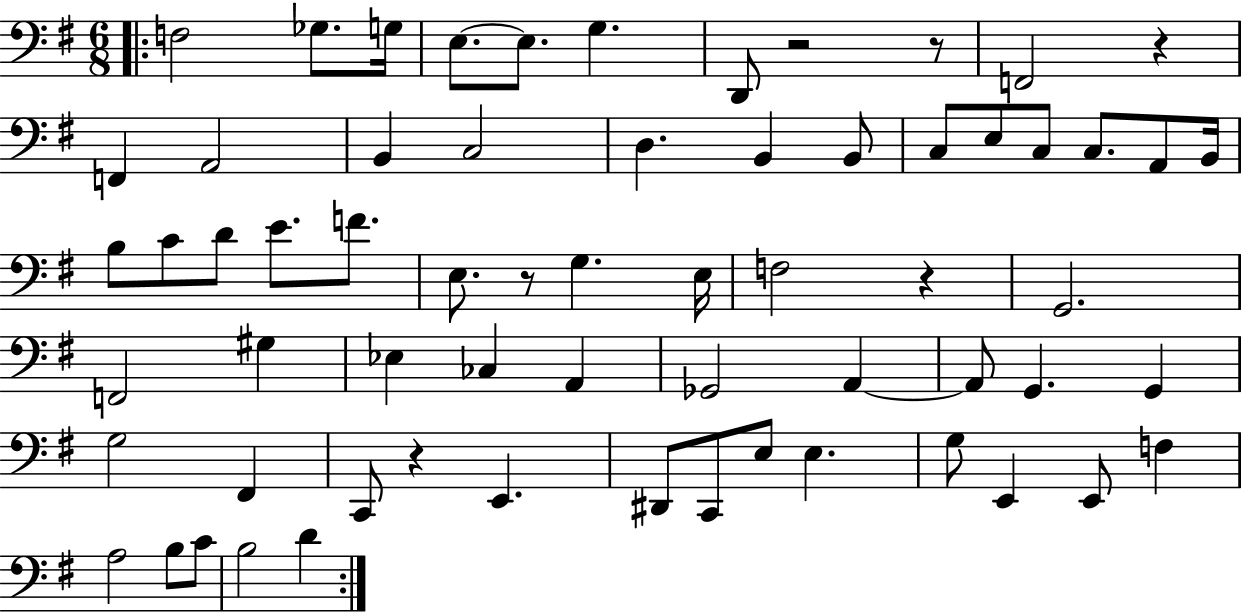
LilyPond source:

{
  \clef bass
  \numericTimeSignature
  \time 6/8
  \key g \major
  \repeat volta 2 { \bar ".|:" f2 ges8. g16 | e8.~ e8. g4. | d,8 r2 r8 | f,2 r4 | \break f,4 a,2 | b,4 c2 | d4. b,4 b,8 | c8 e8 c8 c8. a,8 b,16 | \break b8 c'8 d'8 e'8. f'8. | e8. r8 g4. e16 | f2 r4 | g,2. | \break f,2 gis4 | ees4 ces4 a,4 | ges,2 a,4~ | a,8 g,4. g,4 | \break g2 fis,4 | c,8 r4 e,4. | dis,8 c,8 e8 e4. | g8 e,4 e,8 f4 | \break a2 b8 c'8 | b2 d'4 | }
}